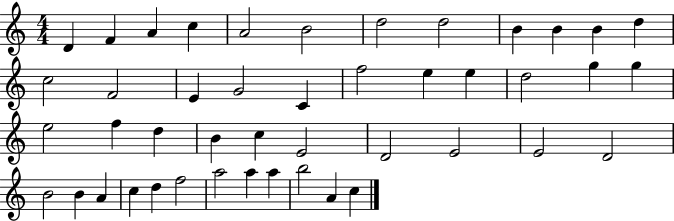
{
  \clef treble
  \numericTimeSignature
  \time 4/4
  \key c \major
  d'4 f'4 a'4 c''4 | a'2 b'2 | d''2 d''2 | b'4 b'4 b'4 d''4 | \break c''2 f'2 | e'4 g'2 c'4 | f''2 e''4 e''4 | d''2 g''4 g''4 | \break e''2 f''4 d''4 | b'4 c''4 e'2 | d'2 e'2 | e'2 d'2 | \break b'2 b'4 a'4 | c''4 d''4 f''2 | a''2 a''4 a''4 | b''2 a'4 c''4 | \break \bar "|."
}